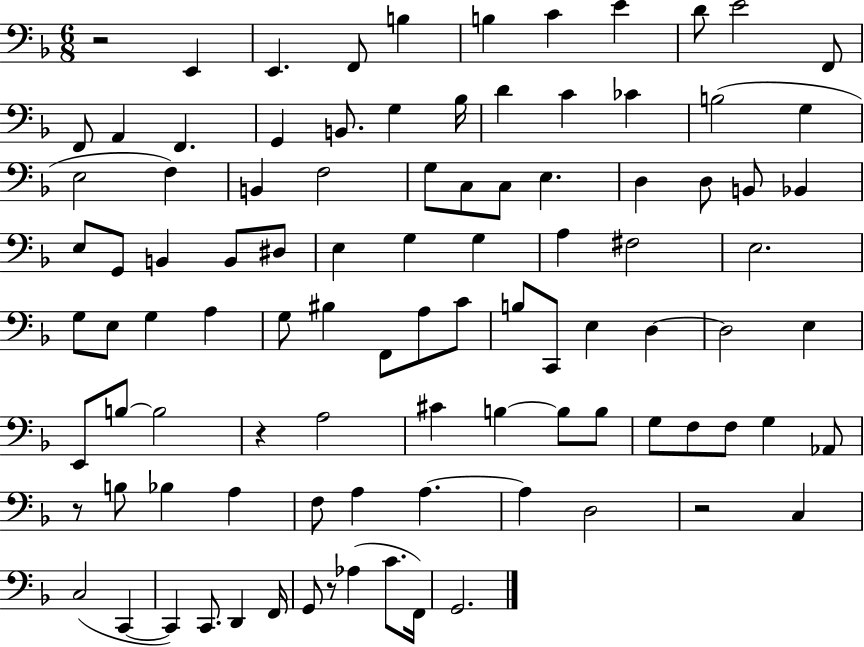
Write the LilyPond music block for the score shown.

{
  \clef bass
  \numericTimeSignature
  \time 6/8
  \key f \major
  r2 e,4 | e,4. f,8 b4 | b4 c'4 e'4 | d'8 e'2 f,8 | \break f,8 a,4 f,4. | g,4 b,8. g4 bes16 | d'4 c'4 ces'4 | b2( g4 | \break e2 f4) | b,4 f2 | g8 c8 c8 e4. | d4 d8 b,8 bes,4 | \break e8 g,8 b,4 b,8 dis8 | e4 g4 g4 | a4 fis2 | e2. | \break g8 e8 g4 a4 | g8 bis4 f,8 a8 c'8 | b8 c,8 e4 d4~ | d2 e4 | \break e,8 b8~ b2 | r4 a2 | cis'4 b4~ b8 b8 | g8 f8 f8 g4 aes,8 | \break r8 b8 bes4 a4 | f8 a4 a4.~ | a4 d2 | r2 c4 | \break c2( c,4~ | c,4) c,8. d,4 f,16 | g,8 r8 aes4( c'8. f,16) | g,2. | \break \bar "|."
}